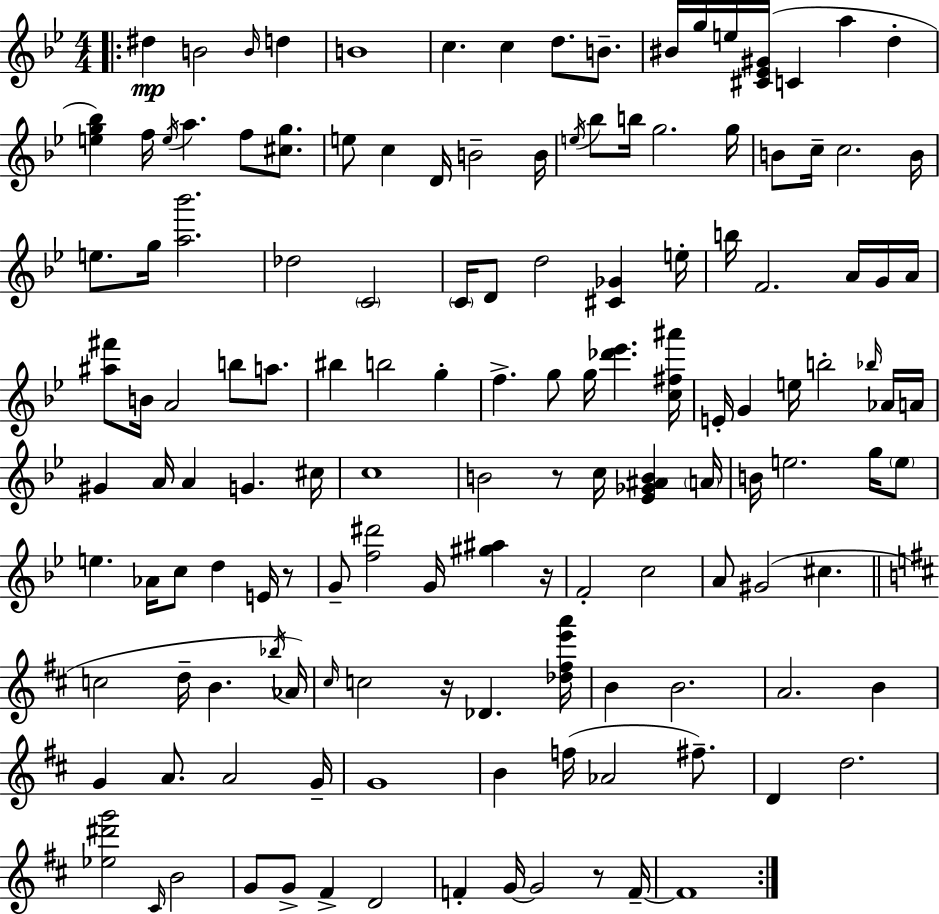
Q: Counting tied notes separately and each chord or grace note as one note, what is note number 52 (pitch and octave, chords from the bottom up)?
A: [A#5,F#6]